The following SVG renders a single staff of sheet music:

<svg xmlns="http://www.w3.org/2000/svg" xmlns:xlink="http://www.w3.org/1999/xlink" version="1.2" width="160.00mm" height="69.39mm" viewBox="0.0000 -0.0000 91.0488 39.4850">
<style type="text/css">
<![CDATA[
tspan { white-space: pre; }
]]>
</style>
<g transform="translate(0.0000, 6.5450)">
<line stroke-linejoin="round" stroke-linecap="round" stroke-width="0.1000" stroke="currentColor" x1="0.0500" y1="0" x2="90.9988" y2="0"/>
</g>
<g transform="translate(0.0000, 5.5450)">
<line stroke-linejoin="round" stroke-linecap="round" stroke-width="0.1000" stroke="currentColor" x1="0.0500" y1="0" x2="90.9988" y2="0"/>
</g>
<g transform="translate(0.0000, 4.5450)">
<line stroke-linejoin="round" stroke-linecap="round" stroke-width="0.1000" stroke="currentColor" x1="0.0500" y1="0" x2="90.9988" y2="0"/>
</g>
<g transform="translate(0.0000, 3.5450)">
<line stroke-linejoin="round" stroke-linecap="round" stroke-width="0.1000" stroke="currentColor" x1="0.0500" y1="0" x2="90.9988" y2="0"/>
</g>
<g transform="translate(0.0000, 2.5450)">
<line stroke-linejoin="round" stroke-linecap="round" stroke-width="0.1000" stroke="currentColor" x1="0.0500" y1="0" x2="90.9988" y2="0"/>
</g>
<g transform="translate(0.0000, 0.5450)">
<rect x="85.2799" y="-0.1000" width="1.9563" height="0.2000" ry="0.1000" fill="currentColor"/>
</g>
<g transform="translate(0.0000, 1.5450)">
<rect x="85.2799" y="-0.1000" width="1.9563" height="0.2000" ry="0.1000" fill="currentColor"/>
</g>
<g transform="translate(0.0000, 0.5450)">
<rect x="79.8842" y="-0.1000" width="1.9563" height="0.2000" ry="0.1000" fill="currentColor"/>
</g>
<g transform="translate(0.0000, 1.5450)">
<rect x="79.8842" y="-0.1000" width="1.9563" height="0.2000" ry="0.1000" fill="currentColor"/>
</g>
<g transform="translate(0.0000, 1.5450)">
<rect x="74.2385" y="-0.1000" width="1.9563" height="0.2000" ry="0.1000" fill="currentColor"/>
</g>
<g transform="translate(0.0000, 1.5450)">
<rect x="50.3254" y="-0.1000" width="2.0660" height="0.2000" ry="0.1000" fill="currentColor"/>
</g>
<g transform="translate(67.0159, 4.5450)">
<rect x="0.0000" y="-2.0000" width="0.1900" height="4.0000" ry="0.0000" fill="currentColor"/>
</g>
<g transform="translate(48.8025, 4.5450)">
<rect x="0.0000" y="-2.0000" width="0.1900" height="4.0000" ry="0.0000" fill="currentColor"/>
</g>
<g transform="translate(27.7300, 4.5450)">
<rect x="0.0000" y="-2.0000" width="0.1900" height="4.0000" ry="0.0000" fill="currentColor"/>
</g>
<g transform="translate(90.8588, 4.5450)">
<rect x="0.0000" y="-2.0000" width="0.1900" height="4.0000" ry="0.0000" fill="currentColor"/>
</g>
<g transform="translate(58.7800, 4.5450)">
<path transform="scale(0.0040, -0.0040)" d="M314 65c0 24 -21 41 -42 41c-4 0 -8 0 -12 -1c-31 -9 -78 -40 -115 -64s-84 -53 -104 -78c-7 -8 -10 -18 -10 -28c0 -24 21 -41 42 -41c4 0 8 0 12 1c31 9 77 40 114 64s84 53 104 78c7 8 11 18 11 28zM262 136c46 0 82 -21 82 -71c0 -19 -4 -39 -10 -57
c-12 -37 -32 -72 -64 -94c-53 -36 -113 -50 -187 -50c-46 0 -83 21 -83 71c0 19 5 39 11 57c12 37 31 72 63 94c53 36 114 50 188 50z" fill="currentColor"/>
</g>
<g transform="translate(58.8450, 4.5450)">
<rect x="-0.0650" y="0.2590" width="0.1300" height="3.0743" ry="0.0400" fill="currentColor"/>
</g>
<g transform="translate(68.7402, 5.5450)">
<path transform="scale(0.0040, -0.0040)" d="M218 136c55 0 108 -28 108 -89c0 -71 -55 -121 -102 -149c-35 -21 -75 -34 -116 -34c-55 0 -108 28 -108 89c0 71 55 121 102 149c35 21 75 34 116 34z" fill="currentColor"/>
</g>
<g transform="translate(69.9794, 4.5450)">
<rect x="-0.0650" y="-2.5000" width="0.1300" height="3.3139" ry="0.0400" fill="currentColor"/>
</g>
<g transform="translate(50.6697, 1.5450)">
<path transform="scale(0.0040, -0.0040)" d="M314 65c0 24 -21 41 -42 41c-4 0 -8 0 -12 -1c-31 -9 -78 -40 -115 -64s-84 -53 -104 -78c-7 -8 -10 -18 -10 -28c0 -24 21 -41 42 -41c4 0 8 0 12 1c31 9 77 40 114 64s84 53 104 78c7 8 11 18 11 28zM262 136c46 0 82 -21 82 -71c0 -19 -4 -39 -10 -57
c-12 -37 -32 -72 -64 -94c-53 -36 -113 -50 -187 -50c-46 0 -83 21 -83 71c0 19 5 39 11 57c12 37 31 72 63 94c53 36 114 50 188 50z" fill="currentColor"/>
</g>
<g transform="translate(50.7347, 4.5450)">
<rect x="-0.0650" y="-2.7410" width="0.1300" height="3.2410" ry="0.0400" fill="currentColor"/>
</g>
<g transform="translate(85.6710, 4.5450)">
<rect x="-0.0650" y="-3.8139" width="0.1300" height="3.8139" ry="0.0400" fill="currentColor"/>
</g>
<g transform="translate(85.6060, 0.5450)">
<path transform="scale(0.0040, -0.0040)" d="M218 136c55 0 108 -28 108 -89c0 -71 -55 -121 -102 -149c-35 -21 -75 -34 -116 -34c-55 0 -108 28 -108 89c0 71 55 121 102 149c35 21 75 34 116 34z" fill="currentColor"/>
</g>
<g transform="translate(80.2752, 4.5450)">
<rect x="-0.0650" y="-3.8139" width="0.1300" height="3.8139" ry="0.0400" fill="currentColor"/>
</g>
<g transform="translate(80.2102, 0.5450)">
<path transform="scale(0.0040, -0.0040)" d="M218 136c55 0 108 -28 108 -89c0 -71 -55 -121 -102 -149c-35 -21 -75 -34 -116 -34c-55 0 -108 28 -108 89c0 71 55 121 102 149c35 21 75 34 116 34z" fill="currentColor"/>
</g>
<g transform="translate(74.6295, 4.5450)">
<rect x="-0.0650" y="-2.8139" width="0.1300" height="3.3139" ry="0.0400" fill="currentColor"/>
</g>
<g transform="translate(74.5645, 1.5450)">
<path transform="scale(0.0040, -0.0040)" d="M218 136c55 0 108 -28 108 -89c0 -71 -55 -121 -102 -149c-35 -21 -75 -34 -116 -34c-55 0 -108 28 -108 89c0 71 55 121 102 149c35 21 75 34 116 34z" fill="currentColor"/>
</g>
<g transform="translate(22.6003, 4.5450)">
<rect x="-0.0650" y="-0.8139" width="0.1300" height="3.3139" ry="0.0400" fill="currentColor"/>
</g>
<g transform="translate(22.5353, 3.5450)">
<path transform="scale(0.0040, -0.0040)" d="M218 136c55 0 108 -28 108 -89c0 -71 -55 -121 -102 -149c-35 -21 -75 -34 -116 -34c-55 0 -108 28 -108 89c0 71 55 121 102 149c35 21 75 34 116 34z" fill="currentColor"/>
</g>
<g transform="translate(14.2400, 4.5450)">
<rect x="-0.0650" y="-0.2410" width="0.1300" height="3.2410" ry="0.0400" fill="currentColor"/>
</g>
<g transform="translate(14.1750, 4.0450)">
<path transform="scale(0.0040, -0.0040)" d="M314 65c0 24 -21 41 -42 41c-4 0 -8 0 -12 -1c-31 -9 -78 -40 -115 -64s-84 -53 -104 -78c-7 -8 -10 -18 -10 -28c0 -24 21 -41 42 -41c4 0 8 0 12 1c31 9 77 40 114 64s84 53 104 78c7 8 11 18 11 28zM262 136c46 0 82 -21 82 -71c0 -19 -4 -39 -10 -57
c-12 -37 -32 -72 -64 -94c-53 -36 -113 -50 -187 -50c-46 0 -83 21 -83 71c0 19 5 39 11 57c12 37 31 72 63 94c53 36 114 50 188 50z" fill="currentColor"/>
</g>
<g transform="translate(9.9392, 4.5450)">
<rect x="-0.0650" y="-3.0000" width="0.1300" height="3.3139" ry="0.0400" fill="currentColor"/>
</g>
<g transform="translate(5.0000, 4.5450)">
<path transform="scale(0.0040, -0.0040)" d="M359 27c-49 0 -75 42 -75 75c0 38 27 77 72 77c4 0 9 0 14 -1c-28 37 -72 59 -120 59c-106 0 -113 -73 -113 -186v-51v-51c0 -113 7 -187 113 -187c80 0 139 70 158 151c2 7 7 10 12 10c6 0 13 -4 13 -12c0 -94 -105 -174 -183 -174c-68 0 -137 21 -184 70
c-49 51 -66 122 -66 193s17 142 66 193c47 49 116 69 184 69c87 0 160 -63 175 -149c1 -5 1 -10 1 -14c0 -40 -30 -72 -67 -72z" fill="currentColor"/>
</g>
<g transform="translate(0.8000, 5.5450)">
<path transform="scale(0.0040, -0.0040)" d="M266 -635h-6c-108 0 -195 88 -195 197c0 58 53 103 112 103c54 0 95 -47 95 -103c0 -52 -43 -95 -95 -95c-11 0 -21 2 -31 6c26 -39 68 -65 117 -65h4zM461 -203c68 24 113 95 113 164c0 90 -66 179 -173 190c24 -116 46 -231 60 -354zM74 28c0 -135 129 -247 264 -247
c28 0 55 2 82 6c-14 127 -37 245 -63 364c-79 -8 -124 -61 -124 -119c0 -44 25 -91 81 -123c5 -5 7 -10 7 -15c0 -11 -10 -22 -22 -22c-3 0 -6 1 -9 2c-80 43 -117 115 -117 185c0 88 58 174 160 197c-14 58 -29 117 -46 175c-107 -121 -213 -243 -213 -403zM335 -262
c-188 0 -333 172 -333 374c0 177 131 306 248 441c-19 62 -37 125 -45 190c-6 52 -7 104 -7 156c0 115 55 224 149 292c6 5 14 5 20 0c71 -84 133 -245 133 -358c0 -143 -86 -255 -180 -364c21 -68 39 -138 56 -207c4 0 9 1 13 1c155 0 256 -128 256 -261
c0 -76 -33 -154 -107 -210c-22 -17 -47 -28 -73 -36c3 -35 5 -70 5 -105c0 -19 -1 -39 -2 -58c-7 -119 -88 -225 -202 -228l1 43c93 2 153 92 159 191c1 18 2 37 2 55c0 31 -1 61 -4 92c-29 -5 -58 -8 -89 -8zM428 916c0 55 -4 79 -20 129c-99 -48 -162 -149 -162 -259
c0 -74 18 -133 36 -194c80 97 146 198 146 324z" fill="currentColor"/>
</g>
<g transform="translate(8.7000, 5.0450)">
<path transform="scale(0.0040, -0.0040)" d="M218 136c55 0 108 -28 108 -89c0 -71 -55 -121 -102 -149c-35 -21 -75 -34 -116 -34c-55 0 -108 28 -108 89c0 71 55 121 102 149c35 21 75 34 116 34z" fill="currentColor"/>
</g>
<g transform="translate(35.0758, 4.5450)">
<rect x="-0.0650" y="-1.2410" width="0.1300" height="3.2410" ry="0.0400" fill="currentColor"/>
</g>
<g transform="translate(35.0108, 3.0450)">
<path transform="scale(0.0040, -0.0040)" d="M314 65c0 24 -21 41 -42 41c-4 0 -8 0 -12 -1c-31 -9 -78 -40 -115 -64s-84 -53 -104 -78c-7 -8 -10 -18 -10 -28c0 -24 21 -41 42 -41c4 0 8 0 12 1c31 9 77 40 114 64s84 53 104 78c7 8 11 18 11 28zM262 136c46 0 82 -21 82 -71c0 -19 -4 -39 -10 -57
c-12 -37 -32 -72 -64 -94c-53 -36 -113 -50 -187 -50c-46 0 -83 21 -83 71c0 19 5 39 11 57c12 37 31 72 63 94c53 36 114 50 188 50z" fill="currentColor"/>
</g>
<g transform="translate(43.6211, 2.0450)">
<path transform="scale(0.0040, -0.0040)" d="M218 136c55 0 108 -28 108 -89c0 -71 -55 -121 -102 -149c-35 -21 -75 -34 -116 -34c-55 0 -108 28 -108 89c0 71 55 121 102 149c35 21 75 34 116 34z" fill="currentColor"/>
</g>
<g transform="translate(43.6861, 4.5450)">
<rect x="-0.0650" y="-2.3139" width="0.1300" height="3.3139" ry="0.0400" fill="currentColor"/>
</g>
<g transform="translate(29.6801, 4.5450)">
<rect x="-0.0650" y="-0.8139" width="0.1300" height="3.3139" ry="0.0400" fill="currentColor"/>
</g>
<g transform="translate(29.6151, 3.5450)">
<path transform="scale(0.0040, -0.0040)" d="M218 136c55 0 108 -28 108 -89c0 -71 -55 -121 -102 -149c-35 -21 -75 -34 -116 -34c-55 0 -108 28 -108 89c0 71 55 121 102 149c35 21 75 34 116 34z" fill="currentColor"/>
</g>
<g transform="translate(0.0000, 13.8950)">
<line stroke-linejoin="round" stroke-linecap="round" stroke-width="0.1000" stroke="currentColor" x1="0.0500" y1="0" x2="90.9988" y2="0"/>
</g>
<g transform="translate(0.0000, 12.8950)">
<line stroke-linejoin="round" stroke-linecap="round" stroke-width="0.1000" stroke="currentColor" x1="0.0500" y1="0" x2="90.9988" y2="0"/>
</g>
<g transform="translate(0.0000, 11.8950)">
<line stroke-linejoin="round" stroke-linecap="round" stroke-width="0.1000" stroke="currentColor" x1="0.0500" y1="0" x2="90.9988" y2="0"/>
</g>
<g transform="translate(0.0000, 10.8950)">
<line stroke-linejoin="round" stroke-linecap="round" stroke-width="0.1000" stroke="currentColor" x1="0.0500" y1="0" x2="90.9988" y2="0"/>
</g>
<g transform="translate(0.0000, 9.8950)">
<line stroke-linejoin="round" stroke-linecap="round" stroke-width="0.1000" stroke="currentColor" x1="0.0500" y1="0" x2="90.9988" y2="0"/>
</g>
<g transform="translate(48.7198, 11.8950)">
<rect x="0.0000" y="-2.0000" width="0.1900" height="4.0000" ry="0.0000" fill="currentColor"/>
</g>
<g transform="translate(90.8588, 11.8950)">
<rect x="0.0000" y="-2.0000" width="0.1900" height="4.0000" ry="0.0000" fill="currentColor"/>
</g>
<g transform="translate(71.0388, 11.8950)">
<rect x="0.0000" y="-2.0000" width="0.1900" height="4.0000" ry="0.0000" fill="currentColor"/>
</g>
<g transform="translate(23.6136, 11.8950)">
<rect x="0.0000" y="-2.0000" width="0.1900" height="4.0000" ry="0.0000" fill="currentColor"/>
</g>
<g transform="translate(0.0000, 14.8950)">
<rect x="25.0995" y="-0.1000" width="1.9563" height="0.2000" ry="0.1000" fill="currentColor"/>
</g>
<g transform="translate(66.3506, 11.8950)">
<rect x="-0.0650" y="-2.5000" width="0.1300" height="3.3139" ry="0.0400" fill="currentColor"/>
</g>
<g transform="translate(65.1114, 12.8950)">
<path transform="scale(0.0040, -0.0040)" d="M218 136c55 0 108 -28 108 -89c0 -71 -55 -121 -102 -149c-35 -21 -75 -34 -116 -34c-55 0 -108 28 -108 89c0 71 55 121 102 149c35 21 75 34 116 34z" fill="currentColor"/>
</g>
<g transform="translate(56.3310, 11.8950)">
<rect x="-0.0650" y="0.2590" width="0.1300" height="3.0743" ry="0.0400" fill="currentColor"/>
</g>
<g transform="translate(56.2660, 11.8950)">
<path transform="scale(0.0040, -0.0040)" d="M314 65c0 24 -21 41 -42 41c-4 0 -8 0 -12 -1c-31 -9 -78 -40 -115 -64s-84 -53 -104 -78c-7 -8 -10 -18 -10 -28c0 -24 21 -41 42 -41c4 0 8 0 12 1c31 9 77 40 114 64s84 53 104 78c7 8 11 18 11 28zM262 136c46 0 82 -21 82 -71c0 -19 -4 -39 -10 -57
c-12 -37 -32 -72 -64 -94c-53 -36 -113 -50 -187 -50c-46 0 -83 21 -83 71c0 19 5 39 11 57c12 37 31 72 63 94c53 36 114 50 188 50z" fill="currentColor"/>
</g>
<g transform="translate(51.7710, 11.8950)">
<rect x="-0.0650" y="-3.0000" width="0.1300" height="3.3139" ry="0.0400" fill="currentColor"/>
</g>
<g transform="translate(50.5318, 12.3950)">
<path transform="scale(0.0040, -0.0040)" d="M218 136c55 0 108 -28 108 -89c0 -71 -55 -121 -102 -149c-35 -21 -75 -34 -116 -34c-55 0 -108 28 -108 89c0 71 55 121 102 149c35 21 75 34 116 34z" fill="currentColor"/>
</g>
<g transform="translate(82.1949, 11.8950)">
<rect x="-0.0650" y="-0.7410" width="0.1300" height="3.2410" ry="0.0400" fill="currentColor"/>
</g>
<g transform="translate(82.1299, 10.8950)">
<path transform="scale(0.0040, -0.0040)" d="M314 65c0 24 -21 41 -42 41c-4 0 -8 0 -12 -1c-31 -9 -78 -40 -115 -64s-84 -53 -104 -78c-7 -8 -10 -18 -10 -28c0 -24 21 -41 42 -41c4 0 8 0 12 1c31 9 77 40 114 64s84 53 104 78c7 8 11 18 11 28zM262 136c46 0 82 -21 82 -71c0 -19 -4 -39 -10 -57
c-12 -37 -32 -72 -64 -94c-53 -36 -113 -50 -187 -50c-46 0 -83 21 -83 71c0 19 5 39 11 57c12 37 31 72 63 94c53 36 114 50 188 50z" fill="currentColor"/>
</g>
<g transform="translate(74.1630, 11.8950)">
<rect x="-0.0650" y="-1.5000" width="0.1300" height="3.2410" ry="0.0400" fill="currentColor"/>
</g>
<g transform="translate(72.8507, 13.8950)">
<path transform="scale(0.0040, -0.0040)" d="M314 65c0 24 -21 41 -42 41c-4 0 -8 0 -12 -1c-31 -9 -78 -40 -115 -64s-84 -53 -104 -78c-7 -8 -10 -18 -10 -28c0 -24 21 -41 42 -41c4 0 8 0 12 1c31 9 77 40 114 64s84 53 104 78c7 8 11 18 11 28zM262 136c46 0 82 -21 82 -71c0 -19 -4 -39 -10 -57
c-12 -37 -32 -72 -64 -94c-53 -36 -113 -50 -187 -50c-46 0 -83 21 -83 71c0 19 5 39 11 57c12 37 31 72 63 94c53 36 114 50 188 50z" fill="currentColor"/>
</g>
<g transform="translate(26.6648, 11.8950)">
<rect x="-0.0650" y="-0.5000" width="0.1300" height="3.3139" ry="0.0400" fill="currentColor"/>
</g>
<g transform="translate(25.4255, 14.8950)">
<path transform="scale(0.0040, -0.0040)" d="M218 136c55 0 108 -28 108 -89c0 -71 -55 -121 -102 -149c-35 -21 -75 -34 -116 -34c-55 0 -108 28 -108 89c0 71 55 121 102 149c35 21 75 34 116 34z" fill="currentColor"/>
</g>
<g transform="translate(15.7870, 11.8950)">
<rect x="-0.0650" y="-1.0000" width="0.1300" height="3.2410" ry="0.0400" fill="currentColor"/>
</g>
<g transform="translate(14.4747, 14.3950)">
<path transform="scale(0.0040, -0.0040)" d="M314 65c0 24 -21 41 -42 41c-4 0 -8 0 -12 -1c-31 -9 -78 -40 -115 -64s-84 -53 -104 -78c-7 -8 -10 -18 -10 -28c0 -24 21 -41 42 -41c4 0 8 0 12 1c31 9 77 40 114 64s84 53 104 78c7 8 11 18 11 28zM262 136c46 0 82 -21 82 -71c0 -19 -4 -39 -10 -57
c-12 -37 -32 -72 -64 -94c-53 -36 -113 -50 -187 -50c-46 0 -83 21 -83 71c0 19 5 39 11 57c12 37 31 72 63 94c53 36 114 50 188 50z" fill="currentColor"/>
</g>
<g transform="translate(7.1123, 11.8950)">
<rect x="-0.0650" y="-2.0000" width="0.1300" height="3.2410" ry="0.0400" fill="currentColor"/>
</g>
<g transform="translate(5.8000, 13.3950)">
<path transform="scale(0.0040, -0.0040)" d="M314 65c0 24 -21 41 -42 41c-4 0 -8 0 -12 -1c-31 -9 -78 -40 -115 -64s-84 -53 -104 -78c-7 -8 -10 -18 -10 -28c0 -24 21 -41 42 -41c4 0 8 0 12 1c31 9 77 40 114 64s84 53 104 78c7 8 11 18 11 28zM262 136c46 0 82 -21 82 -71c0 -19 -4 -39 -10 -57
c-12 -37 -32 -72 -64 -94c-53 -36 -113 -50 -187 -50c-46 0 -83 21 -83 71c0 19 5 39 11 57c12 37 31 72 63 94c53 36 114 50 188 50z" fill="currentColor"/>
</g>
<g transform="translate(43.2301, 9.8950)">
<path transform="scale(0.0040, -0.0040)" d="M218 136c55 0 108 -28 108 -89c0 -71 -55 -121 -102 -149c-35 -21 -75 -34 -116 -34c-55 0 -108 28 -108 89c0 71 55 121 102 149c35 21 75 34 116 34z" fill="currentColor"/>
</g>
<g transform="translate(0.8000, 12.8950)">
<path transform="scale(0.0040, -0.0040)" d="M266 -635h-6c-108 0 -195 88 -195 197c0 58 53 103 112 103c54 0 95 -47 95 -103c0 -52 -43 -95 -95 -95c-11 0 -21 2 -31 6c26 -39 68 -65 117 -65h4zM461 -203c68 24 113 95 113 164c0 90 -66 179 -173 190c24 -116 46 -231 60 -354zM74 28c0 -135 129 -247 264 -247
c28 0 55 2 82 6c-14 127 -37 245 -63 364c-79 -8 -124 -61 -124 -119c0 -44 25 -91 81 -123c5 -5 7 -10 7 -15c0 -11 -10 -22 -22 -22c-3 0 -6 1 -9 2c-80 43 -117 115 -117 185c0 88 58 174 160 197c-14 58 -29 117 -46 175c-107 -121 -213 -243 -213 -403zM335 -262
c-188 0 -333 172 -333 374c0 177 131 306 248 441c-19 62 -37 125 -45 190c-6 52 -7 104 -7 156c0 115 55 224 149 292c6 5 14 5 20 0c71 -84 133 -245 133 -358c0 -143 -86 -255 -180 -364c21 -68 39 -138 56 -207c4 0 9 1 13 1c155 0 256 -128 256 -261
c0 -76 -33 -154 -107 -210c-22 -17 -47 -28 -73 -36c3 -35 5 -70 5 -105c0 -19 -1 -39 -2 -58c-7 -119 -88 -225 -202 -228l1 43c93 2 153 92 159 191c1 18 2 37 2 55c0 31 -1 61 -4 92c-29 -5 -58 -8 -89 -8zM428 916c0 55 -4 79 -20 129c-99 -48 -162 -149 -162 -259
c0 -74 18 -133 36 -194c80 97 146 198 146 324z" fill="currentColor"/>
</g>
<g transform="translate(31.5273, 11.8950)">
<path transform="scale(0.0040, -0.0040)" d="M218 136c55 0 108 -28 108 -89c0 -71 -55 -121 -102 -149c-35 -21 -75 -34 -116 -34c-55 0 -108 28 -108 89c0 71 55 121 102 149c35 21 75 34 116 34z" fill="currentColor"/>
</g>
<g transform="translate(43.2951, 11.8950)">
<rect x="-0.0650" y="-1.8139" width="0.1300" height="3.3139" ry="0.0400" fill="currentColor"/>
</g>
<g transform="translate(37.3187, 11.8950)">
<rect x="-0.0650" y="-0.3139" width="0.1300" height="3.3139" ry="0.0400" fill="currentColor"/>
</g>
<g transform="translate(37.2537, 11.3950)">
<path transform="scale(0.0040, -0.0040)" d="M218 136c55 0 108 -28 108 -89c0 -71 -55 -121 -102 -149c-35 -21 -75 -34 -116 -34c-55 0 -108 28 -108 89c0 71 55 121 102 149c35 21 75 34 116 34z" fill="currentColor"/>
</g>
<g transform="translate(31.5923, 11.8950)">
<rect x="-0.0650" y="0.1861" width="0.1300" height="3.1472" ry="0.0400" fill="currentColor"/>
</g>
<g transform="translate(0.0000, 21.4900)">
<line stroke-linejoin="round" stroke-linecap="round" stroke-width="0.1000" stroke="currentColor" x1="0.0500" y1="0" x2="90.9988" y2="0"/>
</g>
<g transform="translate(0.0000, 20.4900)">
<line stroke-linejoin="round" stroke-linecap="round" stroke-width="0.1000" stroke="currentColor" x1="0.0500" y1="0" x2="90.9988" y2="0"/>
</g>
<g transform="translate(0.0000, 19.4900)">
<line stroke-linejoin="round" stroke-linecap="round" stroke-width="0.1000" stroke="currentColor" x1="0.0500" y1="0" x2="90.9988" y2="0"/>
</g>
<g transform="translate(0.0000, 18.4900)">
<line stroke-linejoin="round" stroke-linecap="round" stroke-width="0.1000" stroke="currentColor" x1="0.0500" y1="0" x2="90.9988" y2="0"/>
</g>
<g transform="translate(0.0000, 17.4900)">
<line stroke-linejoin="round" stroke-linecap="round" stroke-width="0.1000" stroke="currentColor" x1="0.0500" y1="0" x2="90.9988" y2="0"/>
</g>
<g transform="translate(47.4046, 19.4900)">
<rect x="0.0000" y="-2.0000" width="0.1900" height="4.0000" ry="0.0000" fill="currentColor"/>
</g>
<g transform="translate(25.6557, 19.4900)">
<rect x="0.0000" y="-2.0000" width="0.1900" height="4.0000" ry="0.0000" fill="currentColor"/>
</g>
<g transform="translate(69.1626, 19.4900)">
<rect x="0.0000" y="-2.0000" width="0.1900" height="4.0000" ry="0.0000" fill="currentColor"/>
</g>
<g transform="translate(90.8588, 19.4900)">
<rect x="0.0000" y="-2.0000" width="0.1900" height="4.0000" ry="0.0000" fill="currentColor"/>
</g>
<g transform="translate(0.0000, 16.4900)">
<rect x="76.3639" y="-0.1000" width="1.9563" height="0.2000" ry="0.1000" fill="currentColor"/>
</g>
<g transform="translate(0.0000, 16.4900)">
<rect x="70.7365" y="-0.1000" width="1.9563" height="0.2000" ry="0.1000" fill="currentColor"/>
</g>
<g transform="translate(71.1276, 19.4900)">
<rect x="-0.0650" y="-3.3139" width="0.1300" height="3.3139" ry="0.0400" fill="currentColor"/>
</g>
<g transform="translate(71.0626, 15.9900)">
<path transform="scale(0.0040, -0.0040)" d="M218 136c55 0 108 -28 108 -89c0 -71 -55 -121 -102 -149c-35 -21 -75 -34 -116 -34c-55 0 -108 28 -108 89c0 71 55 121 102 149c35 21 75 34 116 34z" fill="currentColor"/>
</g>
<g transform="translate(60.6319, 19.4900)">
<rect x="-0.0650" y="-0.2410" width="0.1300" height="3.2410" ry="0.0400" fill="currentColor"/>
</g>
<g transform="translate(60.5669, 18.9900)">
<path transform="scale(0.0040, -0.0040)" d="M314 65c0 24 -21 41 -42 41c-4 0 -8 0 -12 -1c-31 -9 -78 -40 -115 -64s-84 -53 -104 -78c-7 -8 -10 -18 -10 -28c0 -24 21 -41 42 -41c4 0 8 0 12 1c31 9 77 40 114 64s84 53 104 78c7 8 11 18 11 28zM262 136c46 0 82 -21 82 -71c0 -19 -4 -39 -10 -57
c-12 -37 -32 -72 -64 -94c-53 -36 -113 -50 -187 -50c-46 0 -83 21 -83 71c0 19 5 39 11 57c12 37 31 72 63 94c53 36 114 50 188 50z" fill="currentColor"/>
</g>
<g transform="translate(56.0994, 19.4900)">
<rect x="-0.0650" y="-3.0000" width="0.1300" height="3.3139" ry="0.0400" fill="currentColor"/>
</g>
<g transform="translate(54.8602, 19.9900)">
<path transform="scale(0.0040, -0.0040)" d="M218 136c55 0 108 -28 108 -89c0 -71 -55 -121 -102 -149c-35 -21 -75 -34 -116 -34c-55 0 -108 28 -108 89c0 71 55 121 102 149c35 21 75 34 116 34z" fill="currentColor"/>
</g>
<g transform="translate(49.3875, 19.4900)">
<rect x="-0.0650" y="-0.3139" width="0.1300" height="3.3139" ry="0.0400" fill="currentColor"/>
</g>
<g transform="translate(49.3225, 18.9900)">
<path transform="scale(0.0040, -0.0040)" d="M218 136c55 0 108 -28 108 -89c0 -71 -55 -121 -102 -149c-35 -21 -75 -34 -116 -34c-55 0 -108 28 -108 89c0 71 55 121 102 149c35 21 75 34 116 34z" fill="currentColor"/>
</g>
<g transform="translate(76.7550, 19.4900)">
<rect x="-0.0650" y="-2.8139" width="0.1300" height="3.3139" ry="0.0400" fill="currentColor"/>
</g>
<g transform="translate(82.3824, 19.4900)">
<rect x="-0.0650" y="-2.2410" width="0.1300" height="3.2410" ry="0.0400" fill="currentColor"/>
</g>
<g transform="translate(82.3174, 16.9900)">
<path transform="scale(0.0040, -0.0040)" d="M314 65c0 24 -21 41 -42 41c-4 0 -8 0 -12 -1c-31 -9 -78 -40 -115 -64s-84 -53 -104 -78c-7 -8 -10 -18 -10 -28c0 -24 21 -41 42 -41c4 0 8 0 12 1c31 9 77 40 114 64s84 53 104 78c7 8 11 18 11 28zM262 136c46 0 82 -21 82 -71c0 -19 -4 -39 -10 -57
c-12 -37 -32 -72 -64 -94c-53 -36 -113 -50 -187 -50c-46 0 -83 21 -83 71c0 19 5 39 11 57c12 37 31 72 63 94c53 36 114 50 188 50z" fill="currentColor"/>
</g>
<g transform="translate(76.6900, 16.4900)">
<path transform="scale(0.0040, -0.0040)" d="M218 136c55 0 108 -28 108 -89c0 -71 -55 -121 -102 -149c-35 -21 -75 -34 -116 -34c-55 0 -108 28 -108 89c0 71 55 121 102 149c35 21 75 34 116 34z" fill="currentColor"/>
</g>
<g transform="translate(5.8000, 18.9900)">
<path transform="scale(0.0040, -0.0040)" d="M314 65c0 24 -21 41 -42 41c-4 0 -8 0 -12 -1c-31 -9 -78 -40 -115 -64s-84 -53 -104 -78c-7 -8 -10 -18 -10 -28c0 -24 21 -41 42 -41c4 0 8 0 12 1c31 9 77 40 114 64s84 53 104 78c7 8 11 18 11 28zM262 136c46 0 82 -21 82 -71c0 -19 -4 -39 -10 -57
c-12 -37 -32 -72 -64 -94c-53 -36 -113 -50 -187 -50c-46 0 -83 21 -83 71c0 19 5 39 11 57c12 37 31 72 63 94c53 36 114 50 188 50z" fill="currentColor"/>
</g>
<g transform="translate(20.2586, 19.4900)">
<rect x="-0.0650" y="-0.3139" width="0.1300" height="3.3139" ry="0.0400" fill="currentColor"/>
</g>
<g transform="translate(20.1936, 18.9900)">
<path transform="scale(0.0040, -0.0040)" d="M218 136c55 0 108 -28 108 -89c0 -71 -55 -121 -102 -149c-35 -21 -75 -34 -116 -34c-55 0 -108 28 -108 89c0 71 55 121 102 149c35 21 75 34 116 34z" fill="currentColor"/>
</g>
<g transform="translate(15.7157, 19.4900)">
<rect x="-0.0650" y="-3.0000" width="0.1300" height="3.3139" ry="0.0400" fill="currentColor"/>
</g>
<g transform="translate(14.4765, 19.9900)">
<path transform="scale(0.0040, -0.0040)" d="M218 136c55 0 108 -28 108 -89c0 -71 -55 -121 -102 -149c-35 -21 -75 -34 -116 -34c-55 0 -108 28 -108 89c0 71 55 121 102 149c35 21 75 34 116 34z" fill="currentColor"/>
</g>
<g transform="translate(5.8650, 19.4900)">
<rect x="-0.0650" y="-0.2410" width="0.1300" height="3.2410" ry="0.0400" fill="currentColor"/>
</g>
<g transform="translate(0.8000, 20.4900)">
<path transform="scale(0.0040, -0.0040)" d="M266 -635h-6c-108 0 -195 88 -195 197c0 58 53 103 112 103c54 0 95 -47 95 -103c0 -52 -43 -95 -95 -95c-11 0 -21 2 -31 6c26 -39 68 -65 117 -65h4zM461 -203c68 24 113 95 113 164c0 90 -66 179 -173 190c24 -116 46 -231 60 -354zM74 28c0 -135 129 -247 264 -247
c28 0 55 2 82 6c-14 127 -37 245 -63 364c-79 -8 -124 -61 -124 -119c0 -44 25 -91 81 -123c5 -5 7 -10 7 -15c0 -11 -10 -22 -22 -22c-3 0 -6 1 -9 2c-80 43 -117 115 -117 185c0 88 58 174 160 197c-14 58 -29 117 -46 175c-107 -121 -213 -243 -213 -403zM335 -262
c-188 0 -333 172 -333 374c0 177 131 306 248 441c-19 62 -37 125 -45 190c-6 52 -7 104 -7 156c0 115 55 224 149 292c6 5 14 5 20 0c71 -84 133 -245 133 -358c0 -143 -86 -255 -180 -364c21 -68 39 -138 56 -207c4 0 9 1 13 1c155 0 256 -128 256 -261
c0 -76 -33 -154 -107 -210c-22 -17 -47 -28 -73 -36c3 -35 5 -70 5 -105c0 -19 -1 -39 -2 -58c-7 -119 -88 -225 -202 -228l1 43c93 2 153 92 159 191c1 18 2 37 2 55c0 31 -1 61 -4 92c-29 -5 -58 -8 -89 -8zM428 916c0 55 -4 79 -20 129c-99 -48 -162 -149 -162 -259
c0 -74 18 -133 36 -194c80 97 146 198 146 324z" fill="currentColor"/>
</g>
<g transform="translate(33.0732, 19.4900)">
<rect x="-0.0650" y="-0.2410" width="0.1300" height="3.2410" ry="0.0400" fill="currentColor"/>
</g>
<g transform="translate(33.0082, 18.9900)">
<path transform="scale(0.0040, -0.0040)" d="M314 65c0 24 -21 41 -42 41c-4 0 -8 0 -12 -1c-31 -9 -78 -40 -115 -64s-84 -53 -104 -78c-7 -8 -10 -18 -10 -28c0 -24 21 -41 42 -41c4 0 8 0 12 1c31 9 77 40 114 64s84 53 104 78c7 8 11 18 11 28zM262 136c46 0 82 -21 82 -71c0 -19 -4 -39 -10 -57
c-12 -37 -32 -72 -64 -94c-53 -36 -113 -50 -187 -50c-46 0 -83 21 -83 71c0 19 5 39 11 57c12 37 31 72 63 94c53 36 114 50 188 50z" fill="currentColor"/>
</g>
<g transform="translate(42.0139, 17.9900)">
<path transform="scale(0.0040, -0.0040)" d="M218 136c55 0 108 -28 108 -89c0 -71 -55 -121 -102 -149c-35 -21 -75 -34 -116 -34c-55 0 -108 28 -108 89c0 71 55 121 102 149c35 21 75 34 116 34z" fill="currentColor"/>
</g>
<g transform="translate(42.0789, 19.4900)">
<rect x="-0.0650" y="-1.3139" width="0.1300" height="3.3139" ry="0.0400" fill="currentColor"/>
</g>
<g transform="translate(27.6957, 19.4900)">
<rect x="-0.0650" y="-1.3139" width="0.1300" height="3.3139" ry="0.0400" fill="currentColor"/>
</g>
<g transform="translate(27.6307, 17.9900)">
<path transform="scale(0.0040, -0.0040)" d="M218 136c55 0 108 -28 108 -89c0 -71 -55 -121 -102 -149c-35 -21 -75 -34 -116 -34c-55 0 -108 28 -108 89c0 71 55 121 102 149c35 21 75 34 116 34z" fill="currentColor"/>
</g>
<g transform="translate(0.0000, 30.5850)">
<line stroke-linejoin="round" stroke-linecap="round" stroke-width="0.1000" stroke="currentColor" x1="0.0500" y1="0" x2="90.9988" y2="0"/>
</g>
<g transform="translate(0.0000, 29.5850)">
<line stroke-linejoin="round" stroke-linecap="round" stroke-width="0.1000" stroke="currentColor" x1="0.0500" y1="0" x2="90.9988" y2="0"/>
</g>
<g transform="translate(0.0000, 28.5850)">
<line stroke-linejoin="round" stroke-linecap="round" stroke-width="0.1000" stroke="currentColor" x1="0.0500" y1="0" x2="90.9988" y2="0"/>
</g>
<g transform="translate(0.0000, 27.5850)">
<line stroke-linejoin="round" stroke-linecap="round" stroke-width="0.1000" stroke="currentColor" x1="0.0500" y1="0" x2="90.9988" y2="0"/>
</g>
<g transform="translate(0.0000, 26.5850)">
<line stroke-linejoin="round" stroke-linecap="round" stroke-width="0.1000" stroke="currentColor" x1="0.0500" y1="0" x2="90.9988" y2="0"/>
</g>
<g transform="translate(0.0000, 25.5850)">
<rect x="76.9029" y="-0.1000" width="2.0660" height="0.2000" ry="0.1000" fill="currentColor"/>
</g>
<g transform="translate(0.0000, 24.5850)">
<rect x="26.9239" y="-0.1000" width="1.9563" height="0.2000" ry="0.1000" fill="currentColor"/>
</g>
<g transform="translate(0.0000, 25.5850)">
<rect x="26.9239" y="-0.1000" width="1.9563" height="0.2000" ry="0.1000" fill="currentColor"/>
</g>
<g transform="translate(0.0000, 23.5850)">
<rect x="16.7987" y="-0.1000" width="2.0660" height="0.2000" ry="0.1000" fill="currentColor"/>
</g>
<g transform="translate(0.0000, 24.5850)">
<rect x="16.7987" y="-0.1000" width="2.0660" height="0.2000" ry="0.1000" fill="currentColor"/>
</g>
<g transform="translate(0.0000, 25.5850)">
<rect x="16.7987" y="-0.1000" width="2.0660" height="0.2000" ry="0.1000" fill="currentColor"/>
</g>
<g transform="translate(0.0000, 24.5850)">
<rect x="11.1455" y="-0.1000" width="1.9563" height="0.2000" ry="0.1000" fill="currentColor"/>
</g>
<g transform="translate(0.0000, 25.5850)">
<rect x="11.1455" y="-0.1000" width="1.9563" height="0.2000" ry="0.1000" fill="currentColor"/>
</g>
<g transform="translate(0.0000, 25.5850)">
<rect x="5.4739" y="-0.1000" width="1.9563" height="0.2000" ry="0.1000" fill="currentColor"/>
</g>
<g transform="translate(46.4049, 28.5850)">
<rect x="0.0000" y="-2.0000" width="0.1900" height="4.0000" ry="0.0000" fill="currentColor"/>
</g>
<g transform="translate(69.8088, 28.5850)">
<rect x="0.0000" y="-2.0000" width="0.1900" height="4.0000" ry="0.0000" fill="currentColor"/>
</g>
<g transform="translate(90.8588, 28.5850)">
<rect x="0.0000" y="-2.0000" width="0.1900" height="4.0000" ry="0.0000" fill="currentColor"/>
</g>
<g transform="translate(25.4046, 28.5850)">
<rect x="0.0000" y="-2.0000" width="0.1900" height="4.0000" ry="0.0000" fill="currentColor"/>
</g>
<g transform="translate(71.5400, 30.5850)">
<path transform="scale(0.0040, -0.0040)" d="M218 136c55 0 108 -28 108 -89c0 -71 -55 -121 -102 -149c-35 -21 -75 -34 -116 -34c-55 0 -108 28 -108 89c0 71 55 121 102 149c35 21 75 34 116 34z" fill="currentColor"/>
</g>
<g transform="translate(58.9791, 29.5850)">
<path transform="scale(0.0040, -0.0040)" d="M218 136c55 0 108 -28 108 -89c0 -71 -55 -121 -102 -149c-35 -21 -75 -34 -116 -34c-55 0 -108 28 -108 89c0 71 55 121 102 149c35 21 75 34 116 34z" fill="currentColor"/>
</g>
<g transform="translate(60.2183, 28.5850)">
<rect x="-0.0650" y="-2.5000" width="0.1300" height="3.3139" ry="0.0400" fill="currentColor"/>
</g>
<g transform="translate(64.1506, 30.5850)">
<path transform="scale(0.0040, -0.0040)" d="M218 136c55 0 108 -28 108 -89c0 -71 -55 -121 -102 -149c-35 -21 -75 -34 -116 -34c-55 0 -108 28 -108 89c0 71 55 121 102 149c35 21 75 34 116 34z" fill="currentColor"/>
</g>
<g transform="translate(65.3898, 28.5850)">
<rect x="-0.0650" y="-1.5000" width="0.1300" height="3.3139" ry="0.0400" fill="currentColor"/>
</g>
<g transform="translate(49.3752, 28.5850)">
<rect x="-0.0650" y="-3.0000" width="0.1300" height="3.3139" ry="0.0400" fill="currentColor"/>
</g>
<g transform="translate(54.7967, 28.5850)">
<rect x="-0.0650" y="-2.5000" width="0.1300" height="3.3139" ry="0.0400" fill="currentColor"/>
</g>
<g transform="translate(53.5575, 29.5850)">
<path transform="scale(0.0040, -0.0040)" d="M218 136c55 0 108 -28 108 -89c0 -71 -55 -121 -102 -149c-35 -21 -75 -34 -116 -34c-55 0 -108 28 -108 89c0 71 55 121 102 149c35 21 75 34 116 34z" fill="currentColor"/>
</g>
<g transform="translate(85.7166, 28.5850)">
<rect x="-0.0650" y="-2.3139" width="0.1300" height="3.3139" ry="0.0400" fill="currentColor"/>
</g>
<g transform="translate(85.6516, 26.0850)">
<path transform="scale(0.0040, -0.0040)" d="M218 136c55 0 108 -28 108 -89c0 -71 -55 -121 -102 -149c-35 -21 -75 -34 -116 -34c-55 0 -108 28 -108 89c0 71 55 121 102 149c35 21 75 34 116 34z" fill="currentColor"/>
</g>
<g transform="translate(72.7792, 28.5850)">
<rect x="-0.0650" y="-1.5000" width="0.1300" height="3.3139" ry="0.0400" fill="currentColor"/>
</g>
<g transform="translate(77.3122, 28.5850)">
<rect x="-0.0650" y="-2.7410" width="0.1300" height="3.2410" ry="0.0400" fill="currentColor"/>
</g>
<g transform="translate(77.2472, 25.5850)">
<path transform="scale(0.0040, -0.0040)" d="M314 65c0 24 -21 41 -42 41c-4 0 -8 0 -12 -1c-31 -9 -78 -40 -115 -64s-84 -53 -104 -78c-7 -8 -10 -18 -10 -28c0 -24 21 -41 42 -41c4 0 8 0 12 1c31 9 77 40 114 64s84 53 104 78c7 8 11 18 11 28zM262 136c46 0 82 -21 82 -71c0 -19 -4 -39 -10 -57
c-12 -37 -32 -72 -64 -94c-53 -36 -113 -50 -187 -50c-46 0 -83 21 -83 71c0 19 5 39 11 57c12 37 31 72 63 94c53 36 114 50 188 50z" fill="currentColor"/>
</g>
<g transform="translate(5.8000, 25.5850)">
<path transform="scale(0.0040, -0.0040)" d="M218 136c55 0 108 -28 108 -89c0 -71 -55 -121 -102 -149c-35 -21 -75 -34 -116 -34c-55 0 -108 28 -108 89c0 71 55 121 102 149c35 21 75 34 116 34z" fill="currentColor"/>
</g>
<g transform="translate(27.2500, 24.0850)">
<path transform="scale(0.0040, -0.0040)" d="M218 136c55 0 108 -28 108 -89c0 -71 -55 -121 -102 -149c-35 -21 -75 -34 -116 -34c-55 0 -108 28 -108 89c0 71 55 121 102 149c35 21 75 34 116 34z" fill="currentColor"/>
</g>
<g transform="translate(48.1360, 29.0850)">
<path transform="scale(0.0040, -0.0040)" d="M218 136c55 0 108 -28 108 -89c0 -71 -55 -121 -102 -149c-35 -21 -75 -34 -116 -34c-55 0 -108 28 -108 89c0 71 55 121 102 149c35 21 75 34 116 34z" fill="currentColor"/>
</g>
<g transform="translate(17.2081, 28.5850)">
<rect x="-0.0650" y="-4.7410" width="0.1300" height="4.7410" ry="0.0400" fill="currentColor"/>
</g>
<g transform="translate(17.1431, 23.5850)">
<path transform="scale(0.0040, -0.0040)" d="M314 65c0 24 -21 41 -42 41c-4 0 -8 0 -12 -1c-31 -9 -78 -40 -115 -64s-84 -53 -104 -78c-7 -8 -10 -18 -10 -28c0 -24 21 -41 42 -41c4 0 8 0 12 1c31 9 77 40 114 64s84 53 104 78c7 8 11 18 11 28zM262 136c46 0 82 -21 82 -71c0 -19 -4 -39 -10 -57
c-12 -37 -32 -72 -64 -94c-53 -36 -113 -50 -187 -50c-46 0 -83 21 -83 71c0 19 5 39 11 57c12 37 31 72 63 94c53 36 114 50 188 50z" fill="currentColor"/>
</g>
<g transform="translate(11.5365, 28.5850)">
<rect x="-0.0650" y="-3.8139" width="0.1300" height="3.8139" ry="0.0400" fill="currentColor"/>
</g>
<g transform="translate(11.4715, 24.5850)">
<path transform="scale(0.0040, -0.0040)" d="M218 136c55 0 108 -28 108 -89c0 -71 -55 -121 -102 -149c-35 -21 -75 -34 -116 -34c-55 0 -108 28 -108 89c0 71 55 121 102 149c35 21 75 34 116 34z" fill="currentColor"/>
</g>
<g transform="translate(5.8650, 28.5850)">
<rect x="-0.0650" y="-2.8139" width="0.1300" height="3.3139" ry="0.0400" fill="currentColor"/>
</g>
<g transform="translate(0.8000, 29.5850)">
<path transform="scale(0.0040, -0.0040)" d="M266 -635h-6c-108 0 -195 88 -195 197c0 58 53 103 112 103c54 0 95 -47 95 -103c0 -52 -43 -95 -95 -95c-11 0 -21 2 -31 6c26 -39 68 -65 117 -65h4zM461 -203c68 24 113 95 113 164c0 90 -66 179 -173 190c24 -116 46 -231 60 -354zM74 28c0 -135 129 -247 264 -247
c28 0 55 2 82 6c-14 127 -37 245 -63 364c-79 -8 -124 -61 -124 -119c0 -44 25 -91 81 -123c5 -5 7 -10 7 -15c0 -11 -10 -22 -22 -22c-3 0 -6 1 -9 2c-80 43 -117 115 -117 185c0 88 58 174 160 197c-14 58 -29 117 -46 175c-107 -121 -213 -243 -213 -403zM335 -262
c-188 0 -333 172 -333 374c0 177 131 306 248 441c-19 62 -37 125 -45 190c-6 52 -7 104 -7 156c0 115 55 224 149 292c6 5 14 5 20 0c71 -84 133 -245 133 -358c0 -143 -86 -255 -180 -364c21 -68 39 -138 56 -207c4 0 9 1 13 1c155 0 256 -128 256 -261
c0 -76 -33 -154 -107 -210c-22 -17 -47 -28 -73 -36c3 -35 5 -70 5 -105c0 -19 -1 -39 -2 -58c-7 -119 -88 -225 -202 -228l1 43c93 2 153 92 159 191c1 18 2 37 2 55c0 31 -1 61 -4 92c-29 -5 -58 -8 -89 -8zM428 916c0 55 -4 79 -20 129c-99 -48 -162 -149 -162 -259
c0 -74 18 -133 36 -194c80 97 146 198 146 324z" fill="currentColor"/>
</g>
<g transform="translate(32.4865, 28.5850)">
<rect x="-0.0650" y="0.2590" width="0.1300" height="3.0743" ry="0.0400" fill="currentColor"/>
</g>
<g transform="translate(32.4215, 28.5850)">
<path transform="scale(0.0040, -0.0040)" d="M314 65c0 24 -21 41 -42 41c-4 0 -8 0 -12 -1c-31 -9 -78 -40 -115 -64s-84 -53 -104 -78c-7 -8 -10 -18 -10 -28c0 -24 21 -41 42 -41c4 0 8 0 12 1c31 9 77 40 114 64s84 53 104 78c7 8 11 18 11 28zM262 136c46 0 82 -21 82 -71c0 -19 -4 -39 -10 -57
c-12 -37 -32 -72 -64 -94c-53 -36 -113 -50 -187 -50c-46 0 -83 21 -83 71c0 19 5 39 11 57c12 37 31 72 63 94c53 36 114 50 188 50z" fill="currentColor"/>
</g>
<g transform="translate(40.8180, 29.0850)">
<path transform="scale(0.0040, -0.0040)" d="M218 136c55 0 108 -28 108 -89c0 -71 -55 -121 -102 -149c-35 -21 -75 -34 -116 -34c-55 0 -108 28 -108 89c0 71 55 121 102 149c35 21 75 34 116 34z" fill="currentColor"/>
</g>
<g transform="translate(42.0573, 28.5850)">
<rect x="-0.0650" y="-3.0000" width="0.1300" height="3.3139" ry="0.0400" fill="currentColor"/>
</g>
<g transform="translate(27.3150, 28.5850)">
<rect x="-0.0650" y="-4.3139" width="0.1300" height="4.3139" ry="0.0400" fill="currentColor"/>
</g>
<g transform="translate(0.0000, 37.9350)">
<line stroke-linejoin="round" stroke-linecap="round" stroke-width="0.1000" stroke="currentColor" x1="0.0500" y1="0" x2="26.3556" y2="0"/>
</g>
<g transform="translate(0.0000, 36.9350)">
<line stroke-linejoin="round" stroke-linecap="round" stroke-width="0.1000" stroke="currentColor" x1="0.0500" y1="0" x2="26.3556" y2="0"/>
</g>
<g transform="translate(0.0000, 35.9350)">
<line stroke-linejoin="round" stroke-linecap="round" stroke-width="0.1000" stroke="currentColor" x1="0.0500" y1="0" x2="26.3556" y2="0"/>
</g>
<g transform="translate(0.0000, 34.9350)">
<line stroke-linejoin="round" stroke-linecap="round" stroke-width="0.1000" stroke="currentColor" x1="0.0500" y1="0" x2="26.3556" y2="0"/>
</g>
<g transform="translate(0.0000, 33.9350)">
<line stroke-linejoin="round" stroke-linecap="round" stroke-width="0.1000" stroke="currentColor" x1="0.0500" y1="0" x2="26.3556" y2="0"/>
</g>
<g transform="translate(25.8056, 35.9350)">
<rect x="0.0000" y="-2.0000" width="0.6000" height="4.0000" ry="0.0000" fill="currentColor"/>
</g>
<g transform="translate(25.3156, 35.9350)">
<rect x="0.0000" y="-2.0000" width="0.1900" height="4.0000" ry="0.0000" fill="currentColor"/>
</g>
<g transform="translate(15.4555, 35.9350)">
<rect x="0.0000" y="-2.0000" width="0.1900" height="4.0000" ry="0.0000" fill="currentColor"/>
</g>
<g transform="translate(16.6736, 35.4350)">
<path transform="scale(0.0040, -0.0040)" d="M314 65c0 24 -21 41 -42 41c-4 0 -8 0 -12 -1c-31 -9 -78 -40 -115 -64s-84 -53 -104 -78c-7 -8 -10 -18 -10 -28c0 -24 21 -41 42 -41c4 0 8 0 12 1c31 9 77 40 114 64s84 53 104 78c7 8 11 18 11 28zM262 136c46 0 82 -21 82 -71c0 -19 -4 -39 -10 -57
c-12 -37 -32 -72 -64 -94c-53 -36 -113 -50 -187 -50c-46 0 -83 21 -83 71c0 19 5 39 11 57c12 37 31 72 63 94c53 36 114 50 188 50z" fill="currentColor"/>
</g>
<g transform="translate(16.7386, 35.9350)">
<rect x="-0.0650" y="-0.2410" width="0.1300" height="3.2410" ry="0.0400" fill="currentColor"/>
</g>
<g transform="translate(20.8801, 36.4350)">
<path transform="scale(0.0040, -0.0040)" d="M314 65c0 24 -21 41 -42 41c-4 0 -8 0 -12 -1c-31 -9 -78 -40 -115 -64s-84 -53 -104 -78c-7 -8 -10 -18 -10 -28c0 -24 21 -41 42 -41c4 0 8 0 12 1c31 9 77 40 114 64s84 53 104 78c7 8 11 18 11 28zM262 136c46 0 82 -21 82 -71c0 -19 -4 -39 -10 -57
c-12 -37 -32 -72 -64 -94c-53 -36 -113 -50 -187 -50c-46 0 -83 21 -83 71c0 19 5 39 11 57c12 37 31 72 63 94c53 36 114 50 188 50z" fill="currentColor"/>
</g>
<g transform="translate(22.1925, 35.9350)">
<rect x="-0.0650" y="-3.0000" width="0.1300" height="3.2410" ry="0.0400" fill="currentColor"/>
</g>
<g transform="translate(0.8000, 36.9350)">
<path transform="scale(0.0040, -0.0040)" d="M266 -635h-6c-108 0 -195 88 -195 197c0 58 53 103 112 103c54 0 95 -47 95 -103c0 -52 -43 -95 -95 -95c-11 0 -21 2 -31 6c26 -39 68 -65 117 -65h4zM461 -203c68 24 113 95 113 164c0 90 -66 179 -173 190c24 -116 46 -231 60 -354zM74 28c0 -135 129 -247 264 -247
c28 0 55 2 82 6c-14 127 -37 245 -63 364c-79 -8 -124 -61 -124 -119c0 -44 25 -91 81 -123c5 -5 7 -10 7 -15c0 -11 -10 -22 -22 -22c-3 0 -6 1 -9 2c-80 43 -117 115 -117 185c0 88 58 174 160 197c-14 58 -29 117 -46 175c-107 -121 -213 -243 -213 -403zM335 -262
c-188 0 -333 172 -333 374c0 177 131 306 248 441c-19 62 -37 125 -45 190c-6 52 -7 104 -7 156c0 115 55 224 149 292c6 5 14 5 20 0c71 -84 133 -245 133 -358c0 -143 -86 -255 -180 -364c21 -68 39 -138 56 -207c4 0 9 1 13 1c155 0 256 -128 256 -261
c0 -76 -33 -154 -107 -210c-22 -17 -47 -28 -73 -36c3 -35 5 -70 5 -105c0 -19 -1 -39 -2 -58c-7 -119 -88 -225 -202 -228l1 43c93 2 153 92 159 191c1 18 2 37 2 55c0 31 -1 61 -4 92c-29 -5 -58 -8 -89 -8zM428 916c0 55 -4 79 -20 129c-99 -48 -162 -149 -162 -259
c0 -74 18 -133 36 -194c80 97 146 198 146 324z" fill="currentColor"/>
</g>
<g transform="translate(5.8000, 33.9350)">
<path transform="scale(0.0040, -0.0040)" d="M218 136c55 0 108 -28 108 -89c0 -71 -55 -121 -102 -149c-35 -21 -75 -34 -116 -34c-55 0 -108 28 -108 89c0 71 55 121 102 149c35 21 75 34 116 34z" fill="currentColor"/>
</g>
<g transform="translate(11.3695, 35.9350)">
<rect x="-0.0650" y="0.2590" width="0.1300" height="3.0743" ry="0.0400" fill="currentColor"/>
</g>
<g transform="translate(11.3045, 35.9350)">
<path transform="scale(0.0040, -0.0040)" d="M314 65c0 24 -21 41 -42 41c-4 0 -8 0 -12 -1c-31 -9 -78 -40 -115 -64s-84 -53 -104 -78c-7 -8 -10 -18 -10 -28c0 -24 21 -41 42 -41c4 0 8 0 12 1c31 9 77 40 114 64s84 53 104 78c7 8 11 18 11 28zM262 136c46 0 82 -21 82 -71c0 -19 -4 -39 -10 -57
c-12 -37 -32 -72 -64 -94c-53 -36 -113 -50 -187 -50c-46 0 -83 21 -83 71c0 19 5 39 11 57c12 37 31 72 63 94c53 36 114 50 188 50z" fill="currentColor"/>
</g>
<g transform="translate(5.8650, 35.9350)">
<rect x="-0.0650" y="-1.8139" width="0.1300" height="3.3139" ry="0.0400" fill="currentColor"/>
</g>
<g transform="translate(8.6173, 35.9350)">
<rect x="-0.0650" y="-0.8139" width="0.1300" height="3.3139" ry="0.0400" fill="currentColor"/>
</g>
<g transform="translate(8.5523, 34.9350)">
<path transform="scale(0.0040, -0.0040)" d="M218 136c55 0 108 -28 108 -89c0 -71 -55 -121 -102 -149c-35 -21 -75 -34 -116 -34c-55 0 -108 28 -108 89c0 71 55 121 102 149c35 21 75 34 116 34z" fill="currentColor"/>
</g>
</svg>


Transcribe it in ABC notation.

X:1
T:
M:C
L:1/8
K:C
A2 c4 d2 | d2 e4 g2 | a4 B4 | G2 a2 c'2 c'2 |
F4 D4 | C2 B2 c2 f2 | A2 B4 G2 | E4 d4 |
c4 A2 c2 | e2 c4 e2 | c2 A2 c4 | b2 a2 g4 |
a2 c'2 e'4 | d'2 B4 A2 | A2 G2 G2 E2 | E2 a4 g2 |
f2 d2 B4 | c4 A4 |]